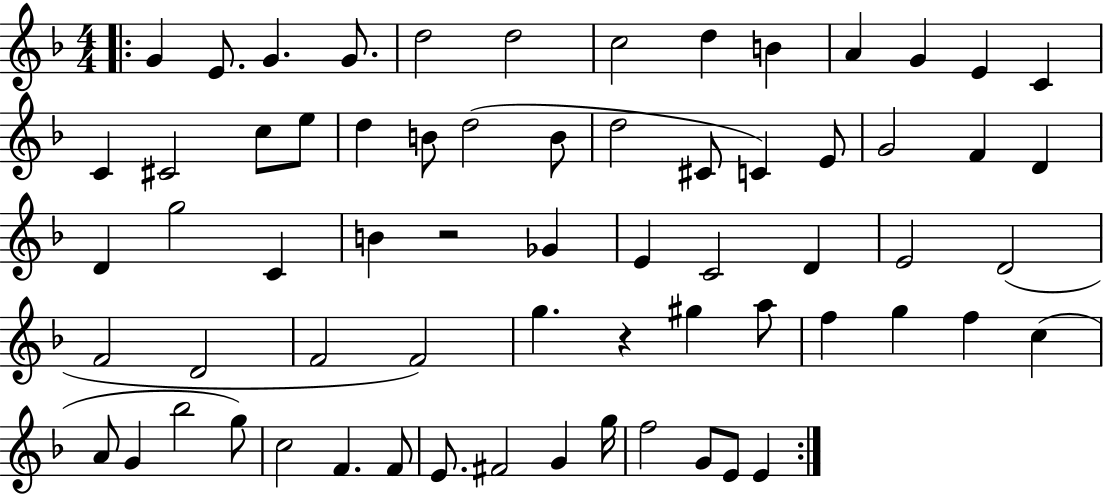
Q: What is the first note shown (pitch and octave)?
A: G4